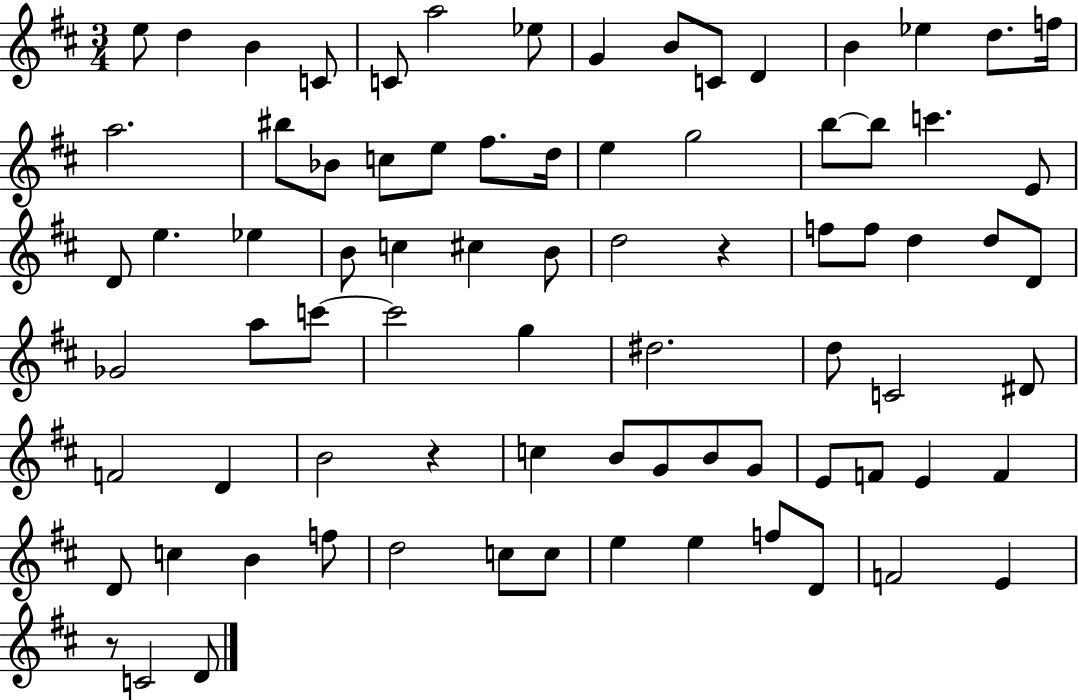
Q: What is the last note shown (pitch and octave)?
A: D4